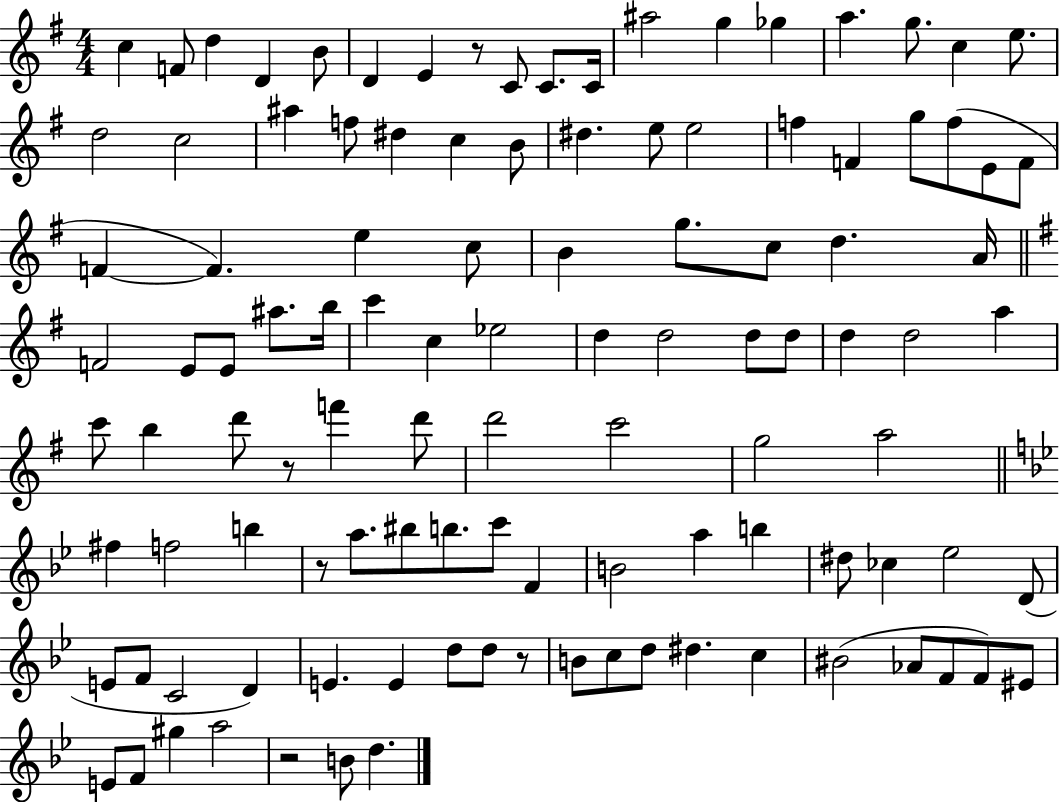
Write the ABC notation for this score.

X:1
T:
M:4/4
L:1/8
K:G
c2 =F d2 D2 B | D2 E2 z C C3/2 C/2 | ^a4 g2 _g2 | a3 g3/2 c2 e3/2 |
d4 c4 | ^a2 =f ^d2 c2 B | ^d3 e e4 | =f2 =F2 g (=f E =F |
=F2- =F3) e2 c | B2 g3/2 c d3 A/2 ||
K:G
=F4 E E ^a3/2 b/2 | c'2 c2 _e4 | d2 d4 d d | d2 d4 a2 |
c' b2 d' z =f'2 d' | d'4 c'4 | g4 a4 ||
K:Bb
^f2 =f4 =b2 | z a3/2 ^b =b3/2 c' F2 | =B4 a2 =b2 | ^d _c2 e4 (=D |
=E F C4 D2) | =E3 =E2 d d z | =B c d ^d3 c2 | (^B4 _A F F) ^E |
=E F ^g2 a4 | z4 =B d3 |]